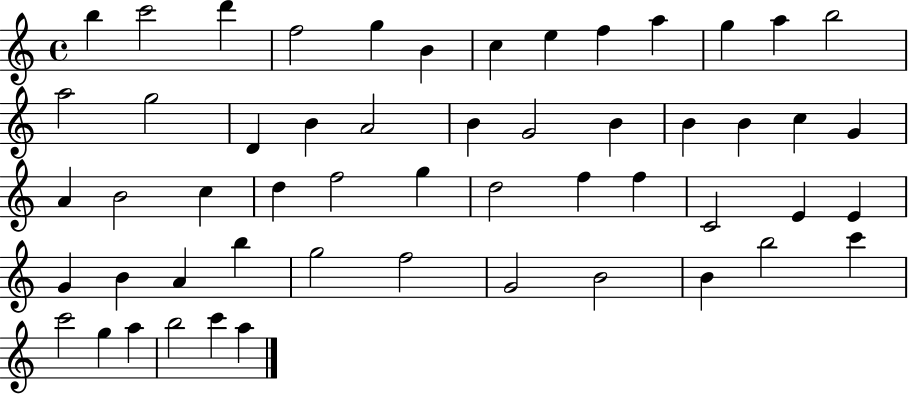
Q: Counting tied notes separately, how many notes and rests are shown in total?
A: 54